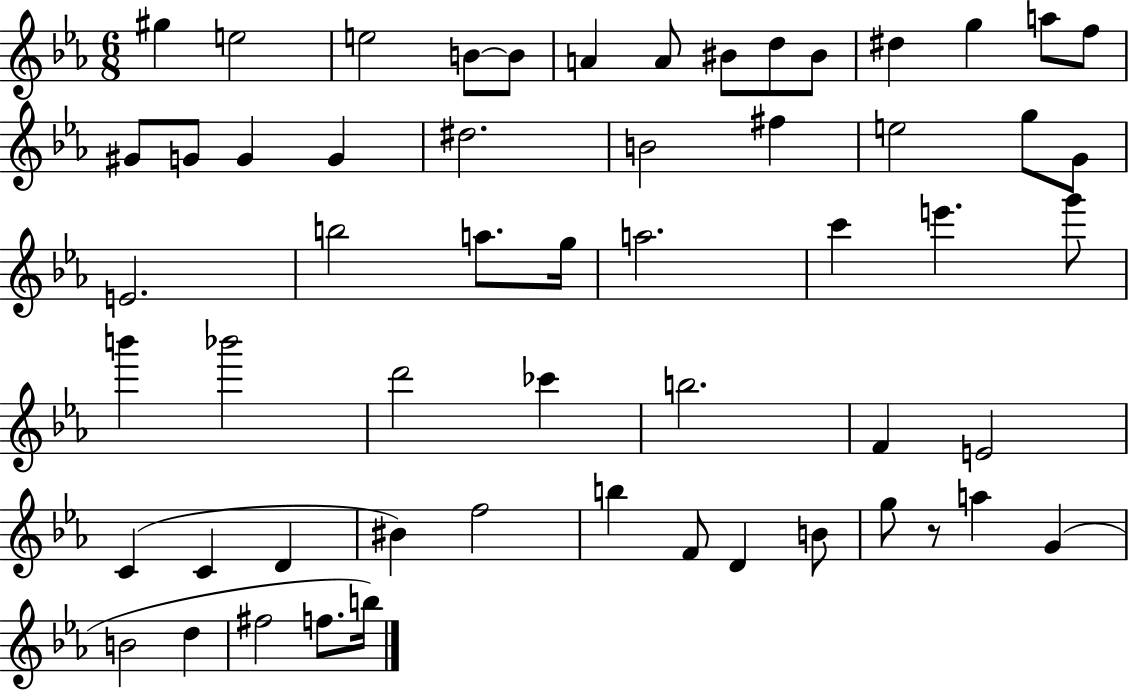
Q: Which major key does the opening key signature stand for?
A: Eb major